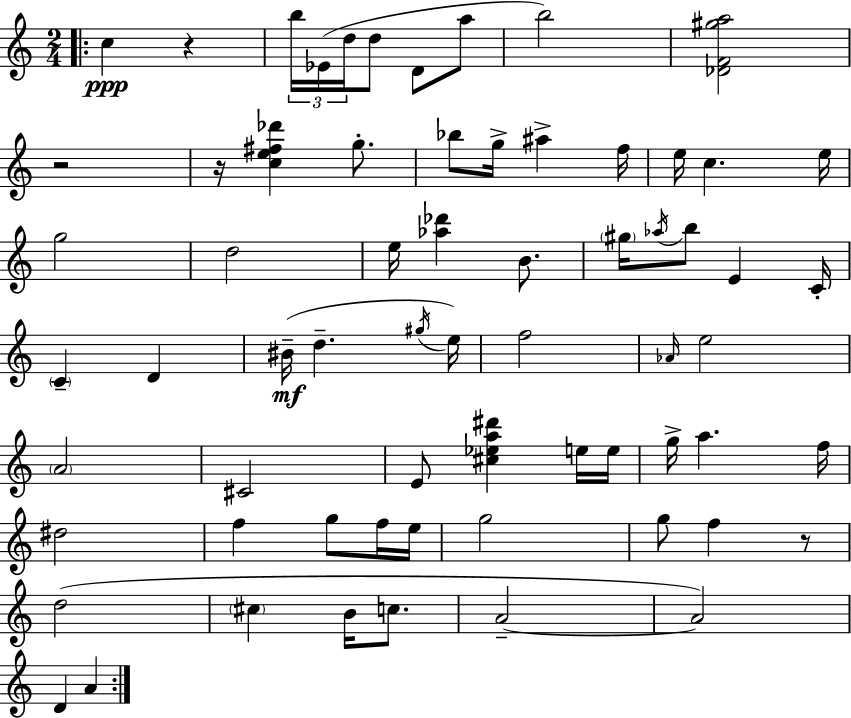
X:1
T:
M:2/4
L:1/8
K:C
|: !ppp!c2 z2 | (3b/2 (_E/2 d/2 d D a | b4) | [_DF^ga]4 |
z4 | z/2 [ce^f_d']2 .g3/2 | _b !accent!g/2 !accent!^a2 f/2 | e/2 c3 e/2 |
g4 | d4 | e/2 [_a_d']2 B3/2 | ^g/2 {/_a/2} b E2 .C/2 |
!tenuto!C2 D2 | (!mf!!tenuto!^B/2 !tenuto!d3 {/^g/2} e/2) | f4 | {_A/2} e4 |
A4 | ^C4 | E [^c_ea^d']2 =e/2 =e/2 | !accent!g/2 a3 f/2 |
^d4 | f2 g f/2 e/2 | g4 | g f2 z |
(d4 | ^c2 B/2 =c3/2 | !tenuto!A4- | A4) |
D2 A2 :|